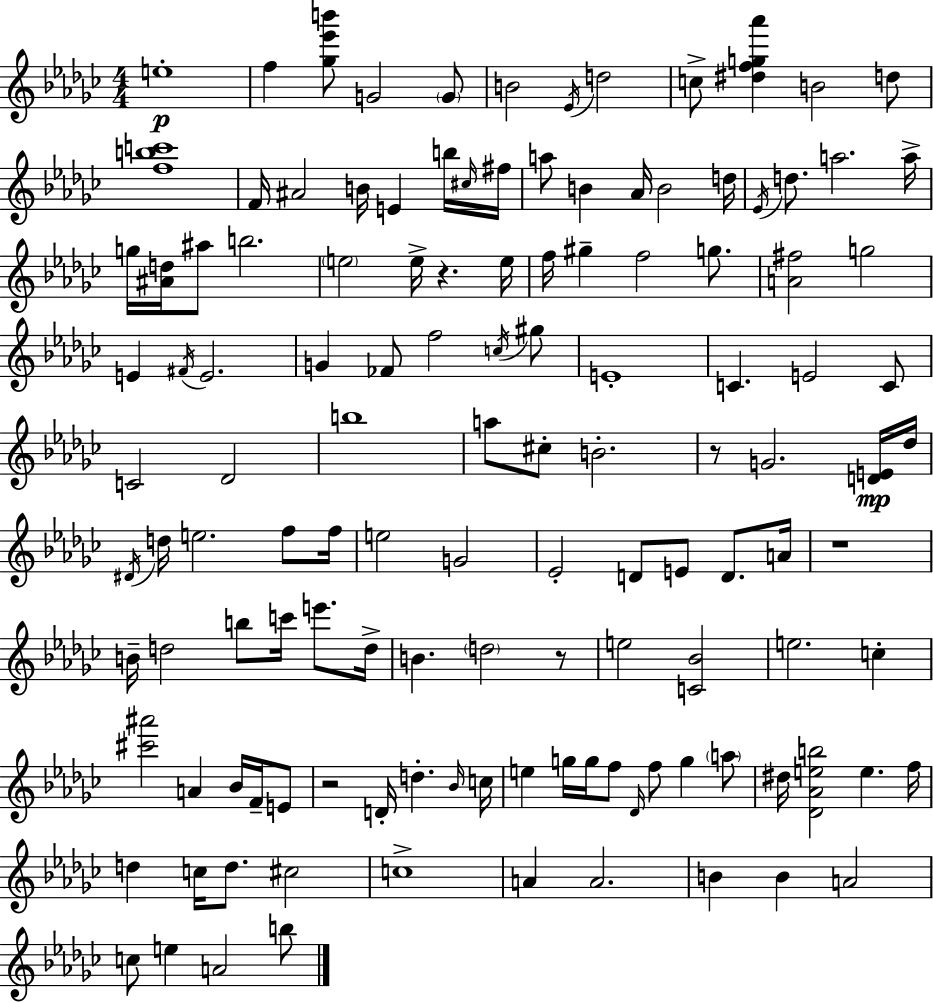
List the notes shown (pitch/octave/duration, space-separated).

E5/w F5/q [Gb5,Eb6,B6]/e G4/h G4/e B4/h {Eb4/s} D5/h C5/e [D#5,F5,G5,Ab6]/q B4/h D5/e [F5,B5,C6]/w F4/s A#4/h B4/s E4/q B5/s {C#5/s} F#5/s A5/e B4/q Ab4/s B4/h D5/s {Eb4/s} D5/e. A5/h. A5/s G5/s [A#4,D5]/s A#5/e B5/h. E5/h E5/s R/q. E5/s F5/s G#5/q F5/h G5/e. [A4,F#5]/h G5/h E4/q {F#4/s} E4/h. G4/q Fb4/e F5/h {C5/s} G#5/e E4/w C4/q. E4/h C4/e C4/h Db4/h B5/w A5/e C#5/e B4/h. R/e G4/h. [D4,E4]/s Db5/s {D#4/s} D5/s E5/h. F5/e F5/s E5/h G4/h Eb4/h D4/e E4/e D4/e. A4/s R/w B4/s D5/h B5/e C6/s E6/e. D5/s B4/q. D5/h R/e E5/h [C4,Bb4]/h E5/h. C5/q [C#6,A#6]/h A4/q Bb4/s F4/s E4/e R/h D4/s D5/q. {Bb4/s} C5/s E5/q G5/s G5/s F5/e {Db4/s} F5/e G5/q A5/e D#5/s [Db4,Ab4,E5,B5]/h E5/q. F5/s D5/q C5/s D5/e. C#5/h C5/w A4/q A4/h. B4/q B4/q A4/h C5/e E5/q A4/h B5/e